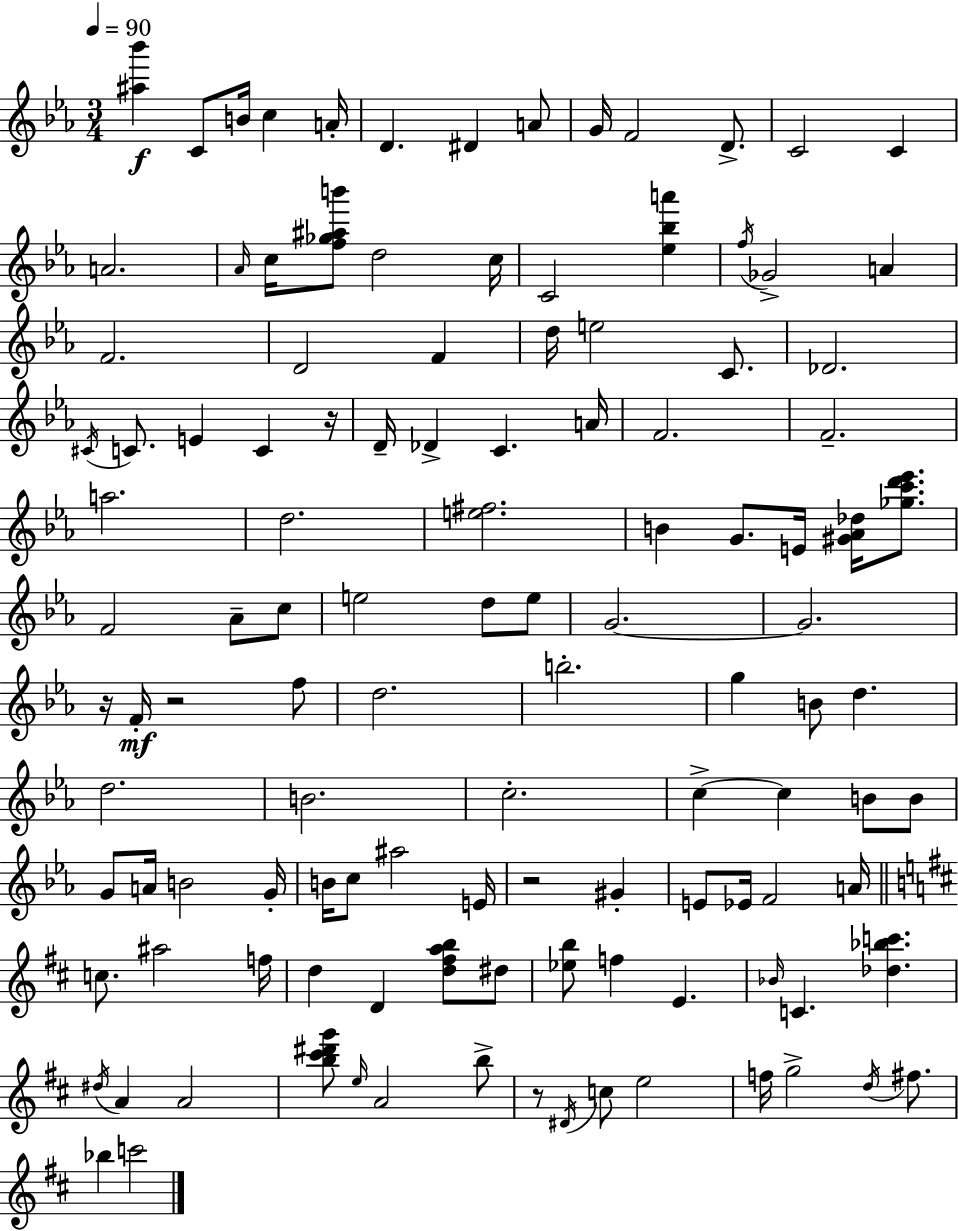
[A#5,Bb6]/q C4/e B4/s C5/q A4/s D4/q. D#4/q A4/e G4/s F4/h D4/e. C4/h C4/q A4/h. {Ab4/s} C5/s [F5,Gb5,A#5,B6]/e D5/h C5/s C4/h [Eb5,Bb5,A6]/q {F5/s} Gb4/h A4/q F4/h. D4/h F4/q D5/s E5/h C4/e. Db4/h. {C#4/s} C4/e. E4/q C4/q R/s D4/s Db4/q C4/q. A4/s F4/h. F4/h. A5/h. D5/h. [E5,F#5]/h. B4/q G4/e. E4/s [G#4,Ab4,Db5]/s [Gb5,C6,D6,Eb6]/e. F4/h Ab4/e C5/e E5/h D5/e E5/e G4/h. G4/h. R/s F4/s R/h F5/e D5/h. B5/h. G5/q B4/e D5/q. D5/h. B4/h. C5/h. C5/q C5/q B4/e B4/e G4/e A4/s B4/h G4/s B4/s C5/e A#5/h E4/s R/h G#4/q E4/e Eb4/s F4/h A4/s C5/e. A#5/h F5/s D5/q D4/q [D5,F#5,A5,B5]/e D#5/e [Eb5,B5]/e F5/q E4/q. {Bb4/s} C4/q. [Db5,Bb5,C6]/q. {D#5/s} A4/q A4/h [B5,C#6,D#6,G6]/e {E5/s} A4/h B5/e R/e {D#4/s} C5/e E5/h F5/s G5/h {D5/s} F#5/e. Bb5/q C6/h